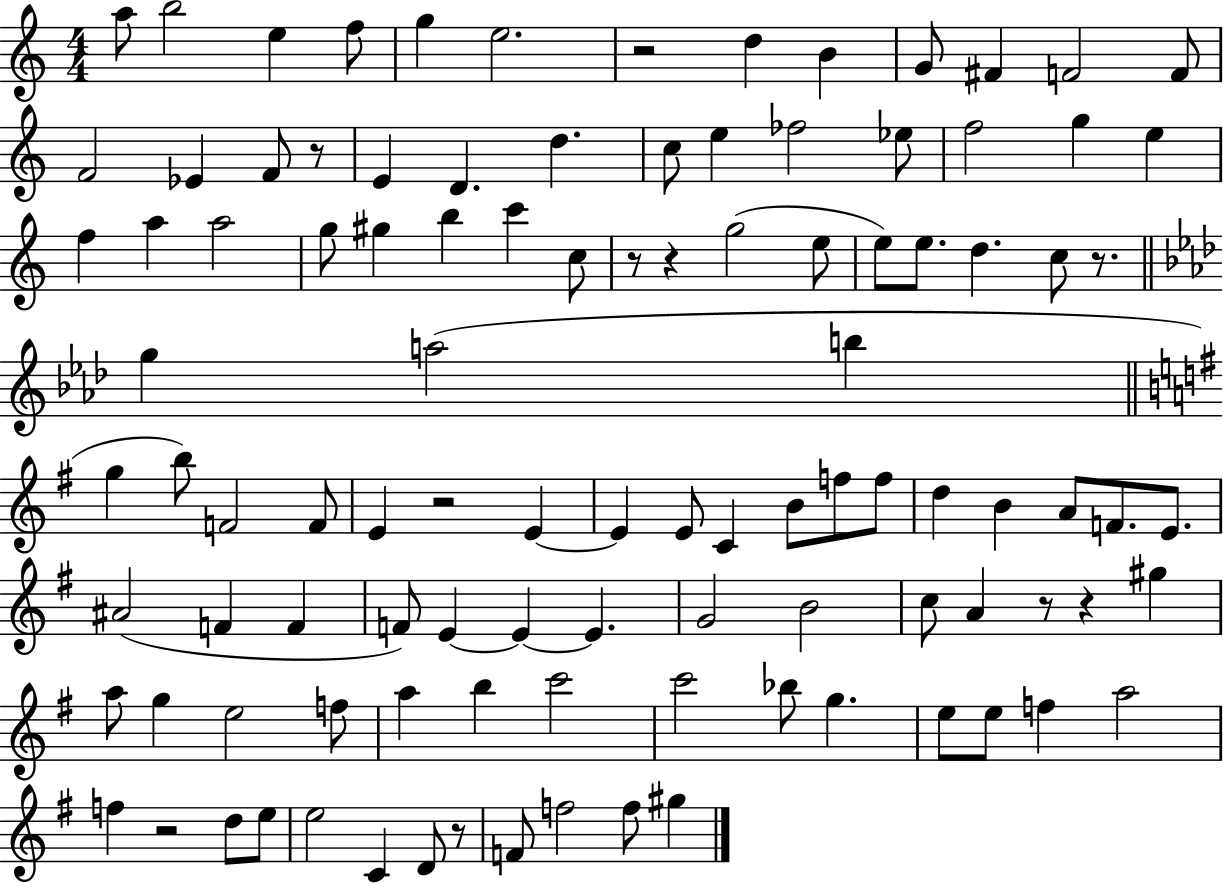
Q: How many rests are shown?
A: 10